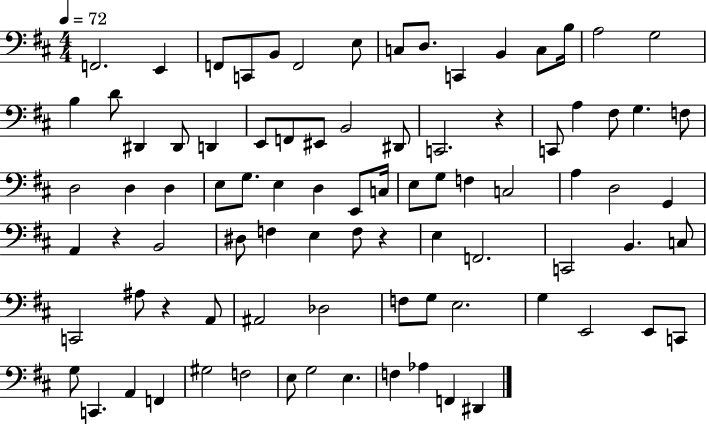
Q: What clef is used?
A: bass